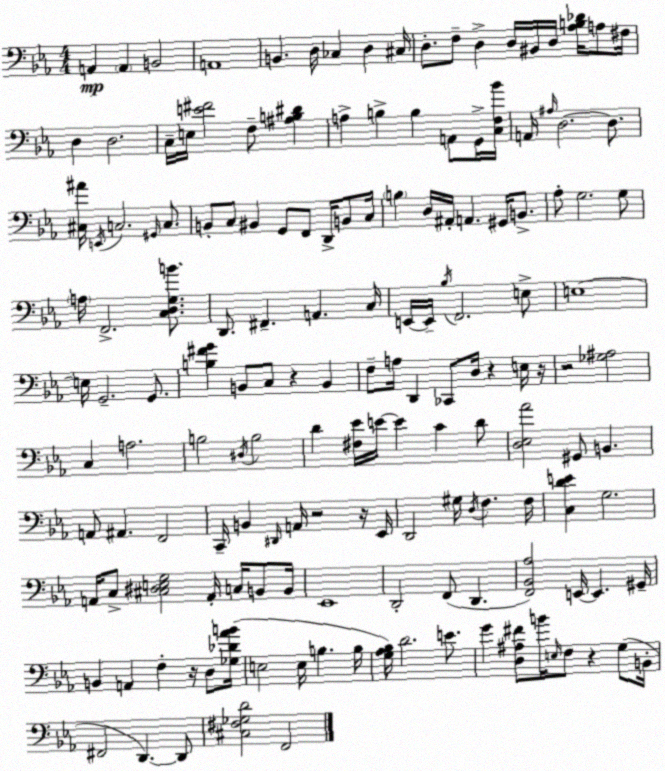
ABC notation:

X:1
T:
M:4/4
L:1/8
K:Cm clef=bass
!mp!=A,,2 =A,,2 =B,,4 | =A,,8 | =B,,3 D,/2 _C,2 D,2 ^C,/2 | .D,3/2 !tenuto!F, !accent!D,2 D,/2 ^B,,/2 D,/2 [A,=B,_D]/2 =A, ^F,/2 |
D,2 D,6 | !tenuto!C,/2 =E,/2 [=E^F]4 !tenuto!=F, [^A,=B,^D]2 | !accent!=A,2 !accent!=B,2 =B,2 =A,, !accent!G,,/2 [C,F,_B]/2 | =A,,/2 {^A,/2} D,6- D,3/2 |
[^C,^A]/2 {/=E,,/2} =C,6 {^G,,/2} =C,3/2 | .=B,, C, ^B,,2 G,, F,, !accent!D,,/2 =B,, C,/2 | =B,2 D,/2 .^A,,/2 =A,,3 ^G,,/2 !accent!=B,,3/2 | .A, G,6 G, |
=A,/2 !accent!F,,6 [C,D,G,=B]3/2 | D,,3/2 !tenuto!^F,,3 =A,,3 C,/2 | =E,,/2- !tenuto!=E,,/2 {/B,/2} F,,6 !accent!=E, | =E,8- |
=E,/2 !tenuto!G,,6 G,,3/2 | [=B,^FG]2 =B,, C, z2 =B,,2 | !tenuto!F, =A,/2 D,,2 _C,, D,/2 z2 =E,/2 z/2 | z4 [_G,^A,]4 |
C,2 =A,6 | =B,4 {/^D,/2} =B,4 | D2 [^F,E]/2 =E/2- =E2 C2 D | [D,E,A]4 ^G,, =B,,3 |
=A,, ^A,,3 F,,4 | !tenuto!C,,/2 =B,,2 {^D,,/2} =A,,/2 z4 z/2 E,,/2 | D,,4 ^G,/2 {/D,/2} F,3 F,/2 | [C,D=E]2 G,6 |
=A,,/2 !accent!C, [^C,^D,=E,G,]4 .=A,,/2 =C,/2 =B,, =B,,/2 | E,,8 | .D,,4 (F,, D,,3 | [F,,B,,A,]4) =E,,/2- =E,,3 !tenuto!^G,,/2 |
=B,,2 =A,,2 .F,2 z/2 D, ([_G,_D_A=B]/2 | =E,4 =E,/2 =B,3 =B,/2 | [G,A,B,]/2) D6 =E3/2 | G2 [D,^A,^F] =B/2 {=E,/2} =F, z2 (G, .=B,,/2 |
^F,,4 D,,3-) D,, | [^C,^F,_G,D]4 =F,,4 |]